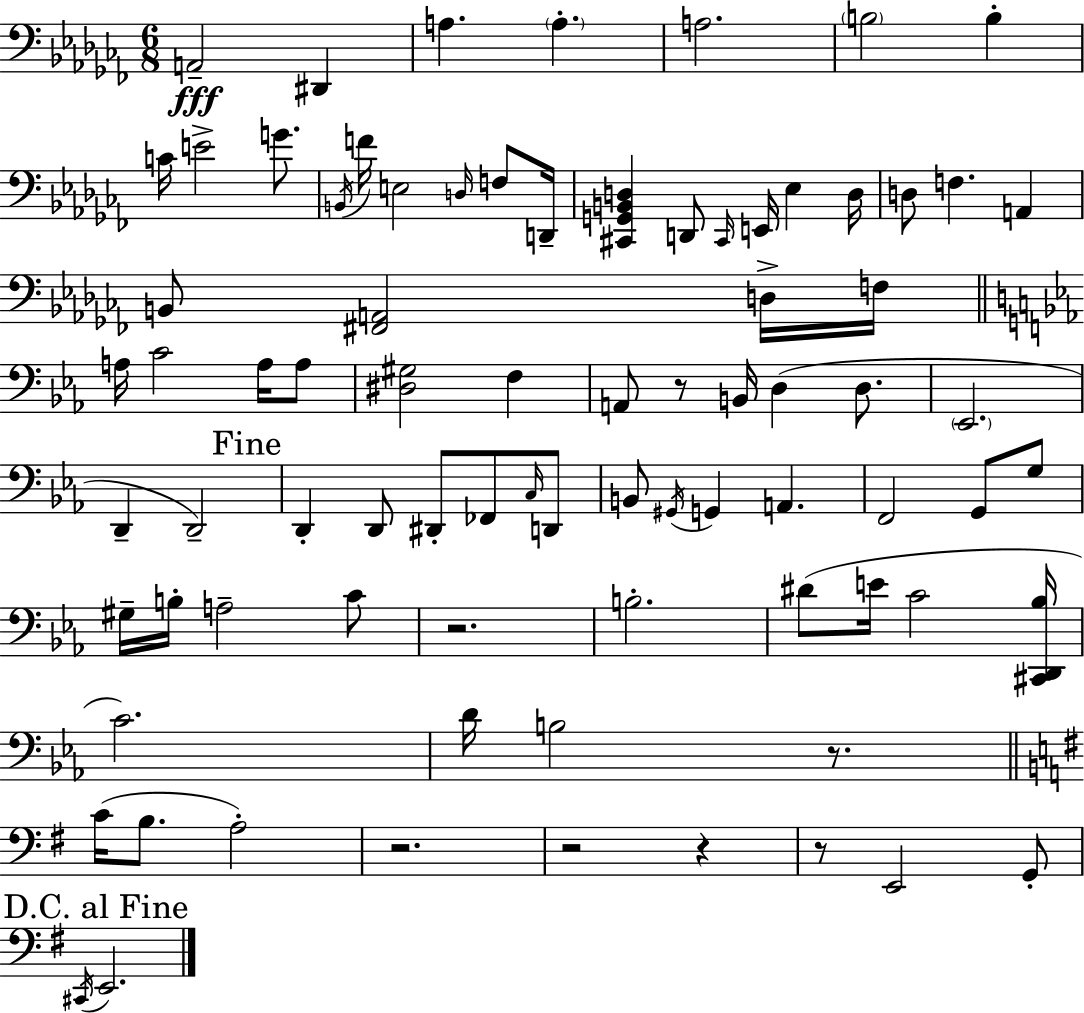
A2/h D#2/q A3/q. A3/q. A3/h. B3/h B3/q C4/s E4/h G4/e. {B2/s} F4/s E3/h {D3/s} F3/e D2/s [C#2,G2,B2,D3]/q D2/e {C#2/s} E2/s Eb3/q D3/s D3/e F3/q. A2/q B2/e [F#2,A2]/h D3/s F3/s A3/s C4/h A3/s A3/e [D#3,G#3]/h F3/q A2/e R/e B2/s D3/q D3/e. Eb2/h. D2/q D2/h D2/q D2/e D#2/e Fb2/e {C3/s} D2/e B2/e {G#2/s} G2/q A2/q. F2/h G2/e G3/e G#3/s B3/s A3/h C4/e R/h. B3/h. D#4/e E4/s C4/h [C#2,D2,Bb3]/s C4/h. D4/s B3/h R/e. C4/s B3/e. A3/h R/h. R/h R/q R/e E2/h G2/e {C#2/s} E2/h.